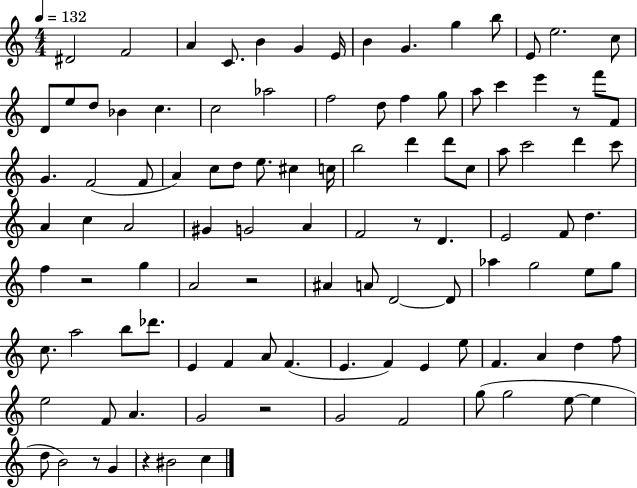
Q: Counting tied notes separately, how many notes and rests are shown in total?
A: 107